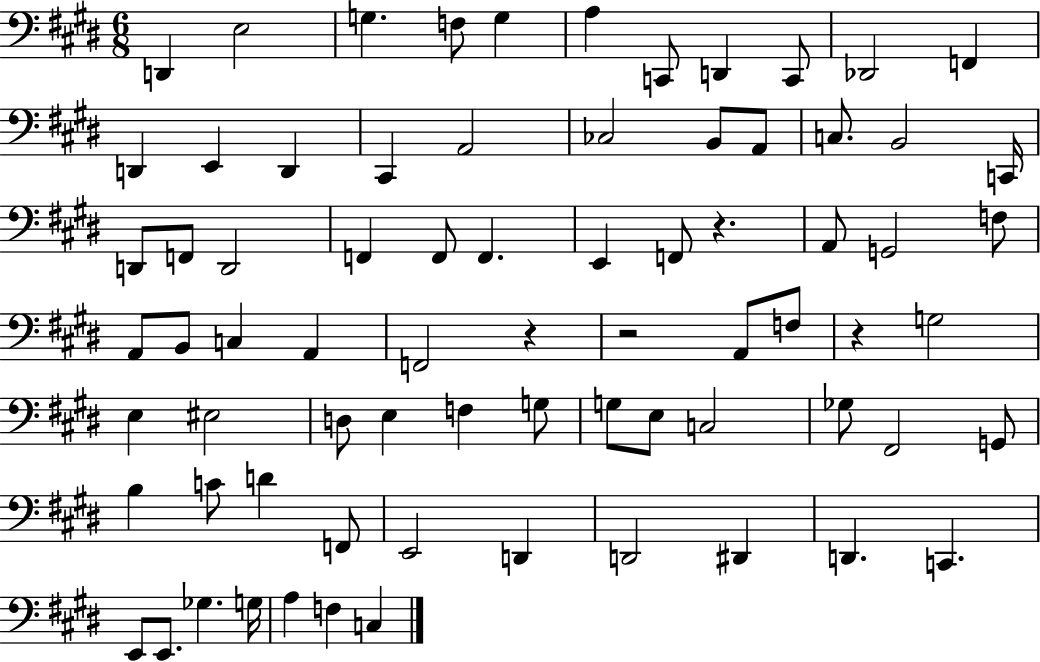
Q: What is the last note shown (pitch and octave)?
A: C3